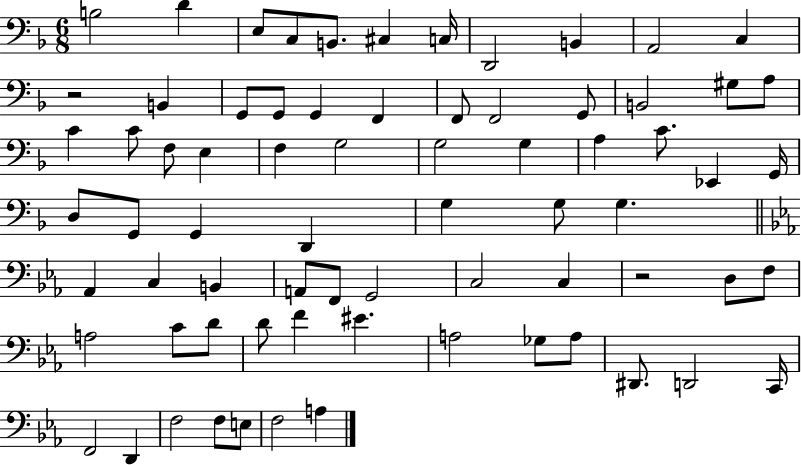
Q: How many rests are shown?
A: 2